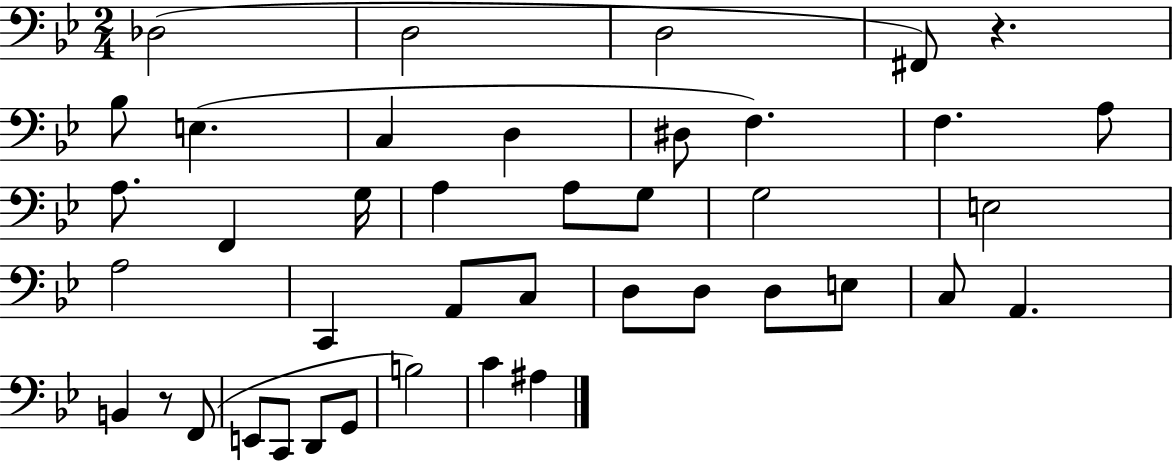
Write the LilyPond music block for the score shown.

{
  \clef bass
  \numericTimeSignature
  \time 2/4
  \key bes \major
  des2( | d2 | d2 | fis,8) r4. | \break bes8 e4.( | c4 d4 | dis8 f4.) | f4. a8 | \break a8. f,4 g16 | a4 a8 g8 | g2 | e2 | \break a2 | c,4 a,8 c8 | d8 d8 d8 e8 | c8 a,4. | \break b,4 r8 f,8( | e,8 c,8 d,8 g,8 | b2) | c'4 ais4 | \break \bar "|."
}